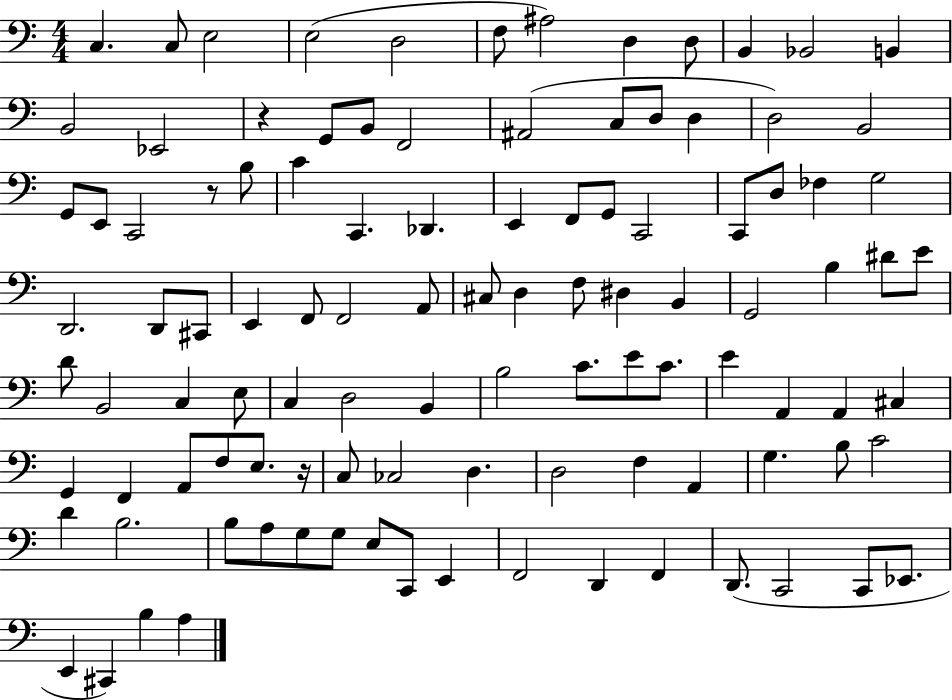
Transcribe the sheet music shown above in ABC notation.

X:1
T:
M:4/4
L:1/8
K:C clef=bass
C,3 C, E,4 | (E,4 D,4 | F, ^A,4) D,2 D, | B,,2 _B,,4 =B,,2 |
B,,4 _E,,4 | z2 G,, B,, F,,4 | (^A,,4 C, D, D,2 | D,4) B,,4 |
G,, E,, C,,4 z B, | C2 C,,3 _D,,3 | E,,2 F,, G,, C,,4 | C,, D, _F,2 G,4 |
D,,6 D,, ^C,, | E,,2 F,, F,,4 A,, | ^C, D,2 F, ^D,2 B,,2 | G,,4 B,2 ^D E |
D B,,4 C,2 E, | C,2 D,4 B,,2 | B,4 C3/2 E C3/2 | E2 A,,2 A,,2 ^C,2 |
G,,2 F,,2 A,, F, E,3/2 z/2 | C, _C,4 D,3 | D,4 F,2 A,,2 | G,3 B, C4 |
D2 B,6 | B, A, G, G, E, C,, E,,2 | F,,4 D,,2 F,,2 | (D,,3/2 C,,4 C,, _E,,3/2 |
E,,2 ^C,,2) B,2 A,2 |]